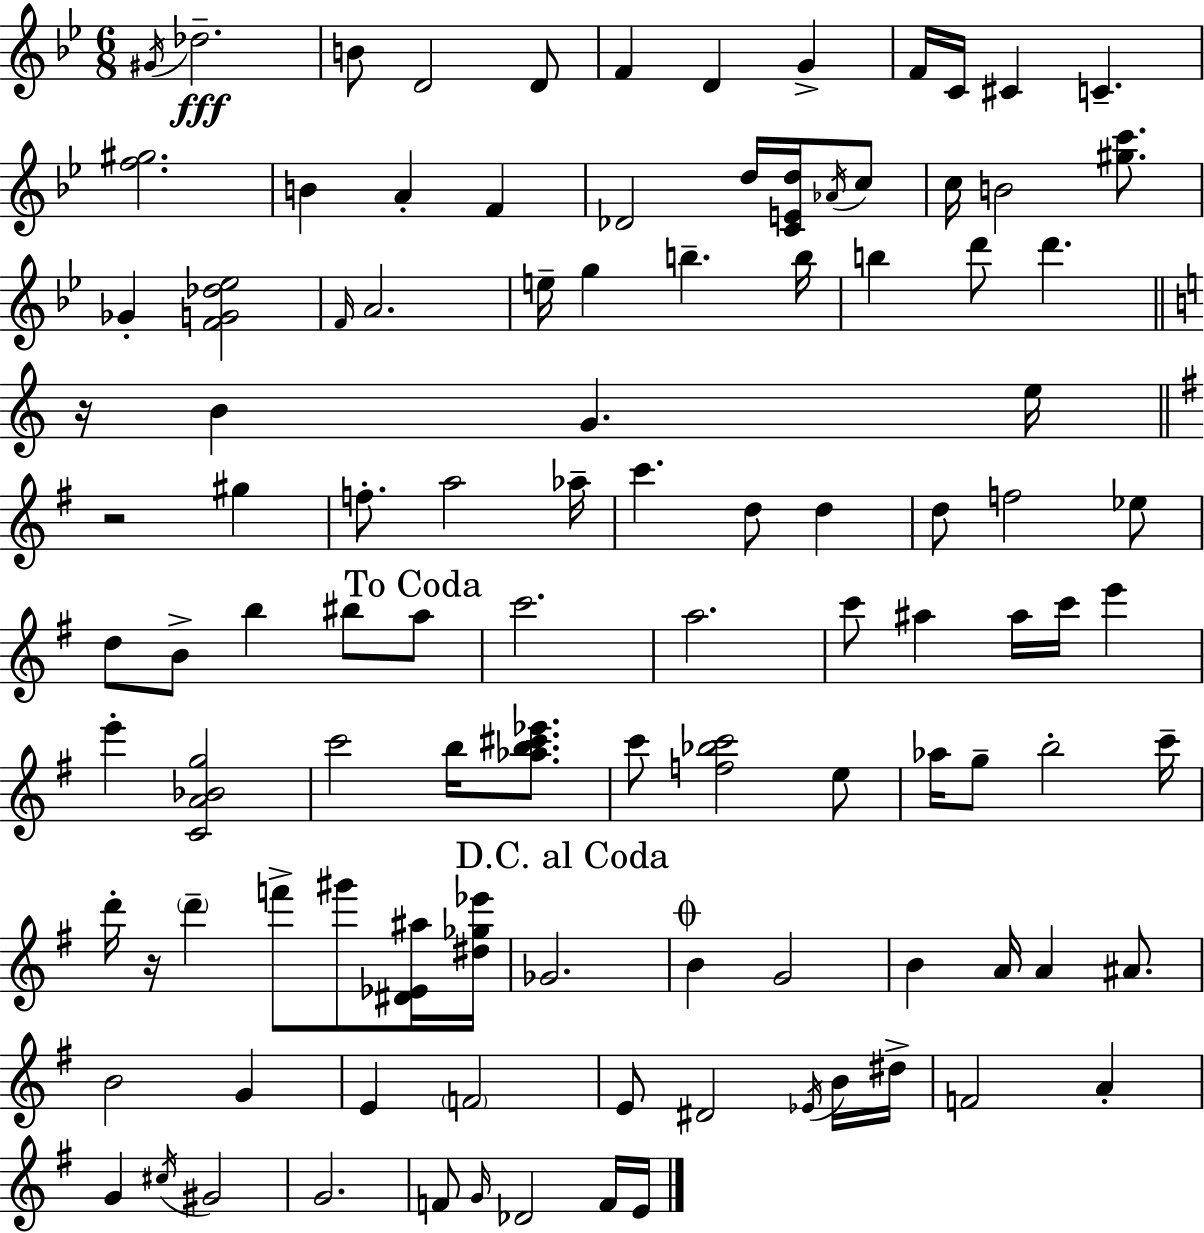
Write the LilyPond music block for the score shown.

{
  \clef treble
  \numericTimeSignature
  \time 6/8
  \key bes \major
  \acciaccatura { gis'16 }\fff des''2.-- | b'8 d'2 d'8 | f'4 d'4 g'4-> | f'16 c'16 cis'4 c'4.-- | \break <f'' gis''>2. | b'4 a'4-. f'4 | des'2 d''16 <c' e' d''>16 \acciaccatura { aes'16 } c''8 | c''16 b'2 <gis'' c'''>8. | \break ges'4-. <f' g' des'' ees''>2 | \grace { f'16 } a'2. | e''16-- g''4 b''4.-- b''16 | b''4 d'''8 d'''4. | \break \bar "||" \break \key c \major r16 b'4 g'4. e''16 | \bar "||" \break \key g \major r2 gis''4 | f''8.-. a''2 aes''16-- | c'''4. d''8 d''4 | d''8 f''2 ees''8 | \break d''8 b'8-> b''4 bis''8 a''8 | \once \override Score.RehearsalMark.break-visibility = #begin-of-line-invisible \once \override Score.RehearsalMark.self-alignment-X = #RIGHT \mark "To Coda" c'''2. | a''2. | c'''8 ais''4 ais''16 c'''16 e'''4 | \break e'''4-. <c' a' bes' g''>2 | c'''2 b''16 <aes'' b'' cis''' ees'''>8. | c'''8 <f'' bes'' c'''>2 e''8 | aes''16 g''8-- b''2-. c'''16-- | \break d'''16-. r16 \parenthesize d'''4-- f'''8-> gis'''8 <dis' ees' ais''>16 <dis'' ges'' ees'''>16 | ges'2. | \once \override Score.RehearsalMark.break-visibility = #begin-of-line-invisible \once \override Score.RehearsalMark.self-alignment-X = #RIGHT \mark "D.C. al Coda" <>^\markup { \musicglyph "scripts.coda" } b'4 g'2 | b'4 a'16 a'4 ais'8. | \break b'2 g'4 | e'4 \parenthesize f'2 | e'8 dis'2 \acciaccatura { ees'16 } b'16 dis''16-> | f'2 a'4-. | \break g'4 \acciaccatura { cis''16 } gis'2 | g'2. | f'8 \grace { g'16 } des'2 f'16 e'16 | \bar "|."
}